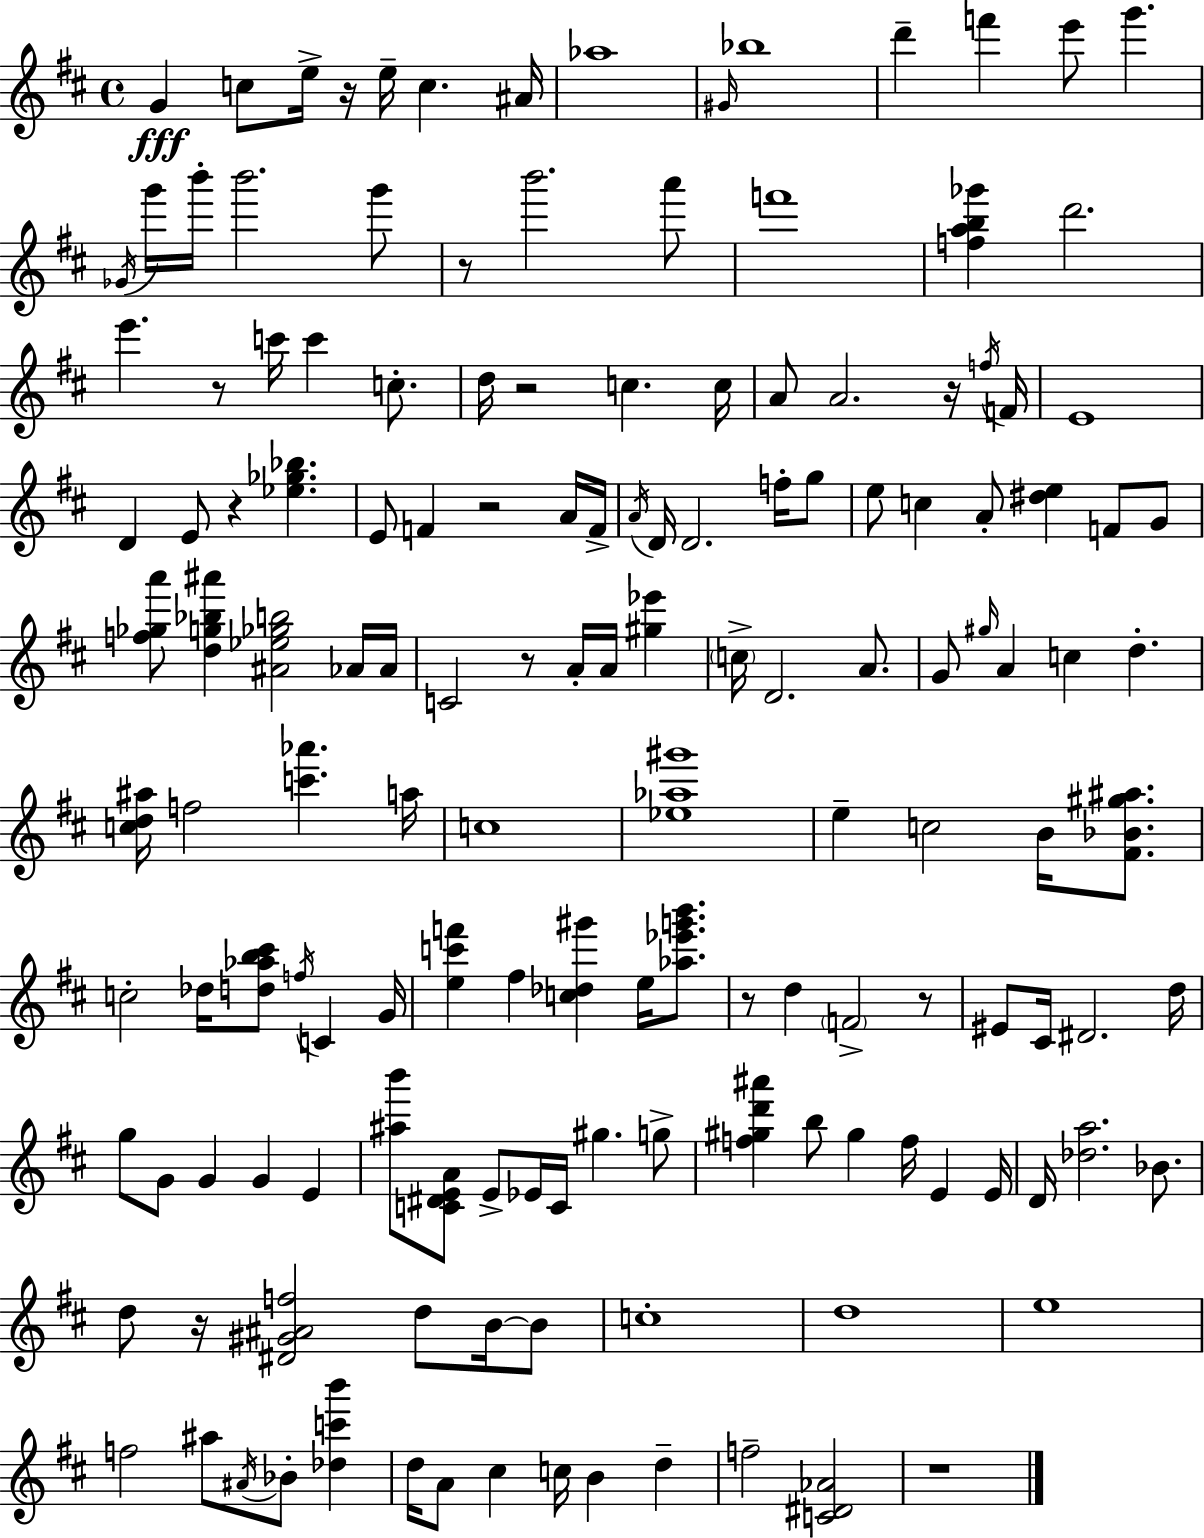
{
  \clef treble
  \time 4/4
  \defaultTimeSignature
  \key d \major
  g'4\fff c''8 e''16-> r16 e''16-- c''4. ais'16 | aes''1 | \grace { gis'16 } bes''1 | d'''4-- f'''4 e'''8 g'''4. | \break \acciaccatura { ges'16 } g'''16 b'''16-. b'''2. g'''8 | r8 b'''2. a'''8 | f'''1 | <f'' a'' b'' ges'''>4 d'''2. | \break e'''4. r8 c'''16 c'''4 c''8.-. | d''16 r2 c''4. c''16 | a'8 a'2. r16 \acciaccatura { f''16 } f'16 | e'1 | \break d'4 e'8 r4 <ees'' ges'' bes''>4. | e'8 f'4 r2 a'16 f'16-> | \acciaccatura { a'16 } d'16 d'2. f''16-. g''8 | e''8 c''4 a'8-. <dis'' e''>4 f'8 g'8 | \break <f'' ges'' a'''>8 <d'' g'' bes'' ais'''>4 <ais' ees'' ges'' b''>2 aes'16 aes'16 | c'2 r8 a'16-. a'16 <gis'' ees'''>4 | \parenthesize c''16-> d'2. a'8. | g'8 \grace { gis''16 } a'4 c''4 d''4.-. | \break <c'' d'' ais''>16 f''2 <c''' aes'''>4. a''16 | c''1 | <ees'' aes'' gis'''>1 | e''4-- c''2 b'16 <fis' bes' gis'' ais''>8. | \break c''2-. des''16 <d'' aes'' b'' cis'''>8 \acciaccatura { f''16 } c'4 g'16 | <e'' c''' f'''>4 fis''4 <c'' des'' gis'''>4 e''16 <aes'' ees''' g''' b'''>8. | r8 d''4 \parenthesize f'2-> r8 | eis'8 cis'16 dis'2. d''16 | \break g''8 g'8 g'4 g'4 e'4 | <ais'' b'''>8 <c' dis' e' a'>8 e'8-> ees'16 c'16 gis''4. g''8-> | <f'' gis'' d''' ais'''>4 b''8 gis''4 f''16 e'4 e'16 | d'16 <des'' a''>2. bes'8. | \break d''8 r16 <dis' gis' ais' f''>2 d''8 b'16~ b'8 | c''1-. | d''1 | e''1 | \break f''2 ais''8 \acciaccatura { ais'16 } bes'8-. <des'' c''' b'''>4 | d''16 a'8 cis''4 c''16 b'4 d''4-- | f''2-- <c' dis' aes'>2 | r1 | \break \bar "|."
}